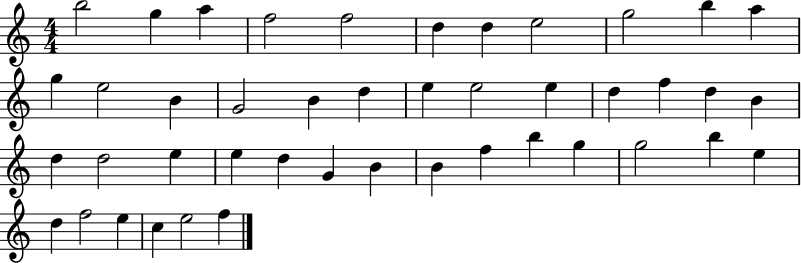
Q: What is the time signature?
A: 4/4